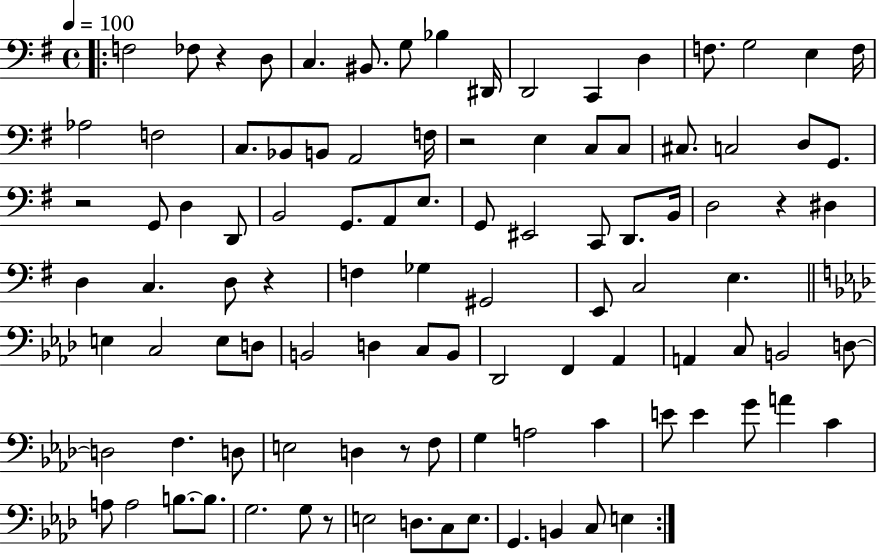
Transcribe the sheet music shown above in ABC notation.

X:1
T:
M:C
L:1/8
Q:1/4=100
K:G clef=bass
|: =F,4 _F, z2 D, | C,3 ^B,,3/2 G, _B,2 ^D,,/2 | D,,4 C,,2 D,2 | =F,3/2 G,4 E,2 =F,/2 |
_A,4 =F,4 | C,3/2 _B,, =B,, A,,4 =F,/2 | z4 E,2 C, C, | ^C,3/2 =C,4 D, G,,3/2 |
z4 G,, D,2 D,, | B,,4 G,,3/2 A,, E,3/2 | G,, ^E,,4 C,, D,,3/2 B,,/2 | D,4 z2 ^D,2 |
D,2 C,3 D, z2 | =F,2 _G,2 ^G,,4 | E,, C,4 E,3 ||
K:Ab clef=bass
=E,2 C,4 =E, =D, | =B,,4 =D,2 C, =B,, | D,,4 F,,2 A,,2 | =A,,2 C, =B,,4 =D,- |
=D,4 F,3 =D, | =E,4 =D,2 z F, | G,2 =A,4 C2 | =E =E2 G =A2 C2 |
=A, =A,4 =B,3/2- =B,3/2 | G,6 G, z | =E,4 =D,3/2 C, =E,3/2 | G,,3 =B,,2 C, =E,2 :|